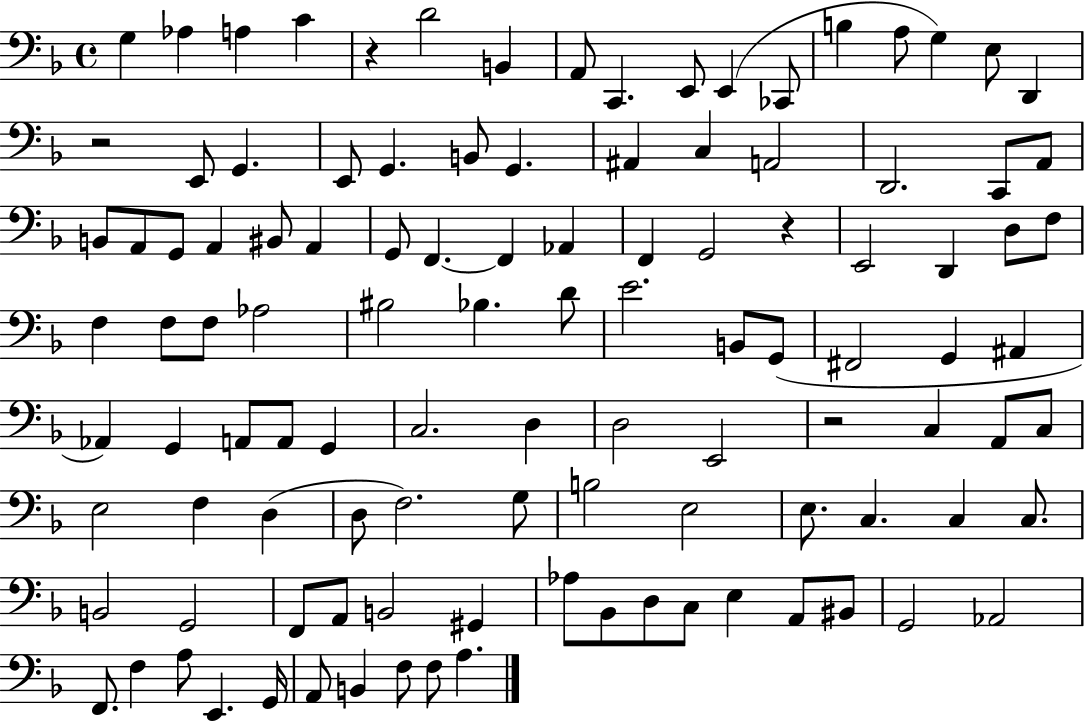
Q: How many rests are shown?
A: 4